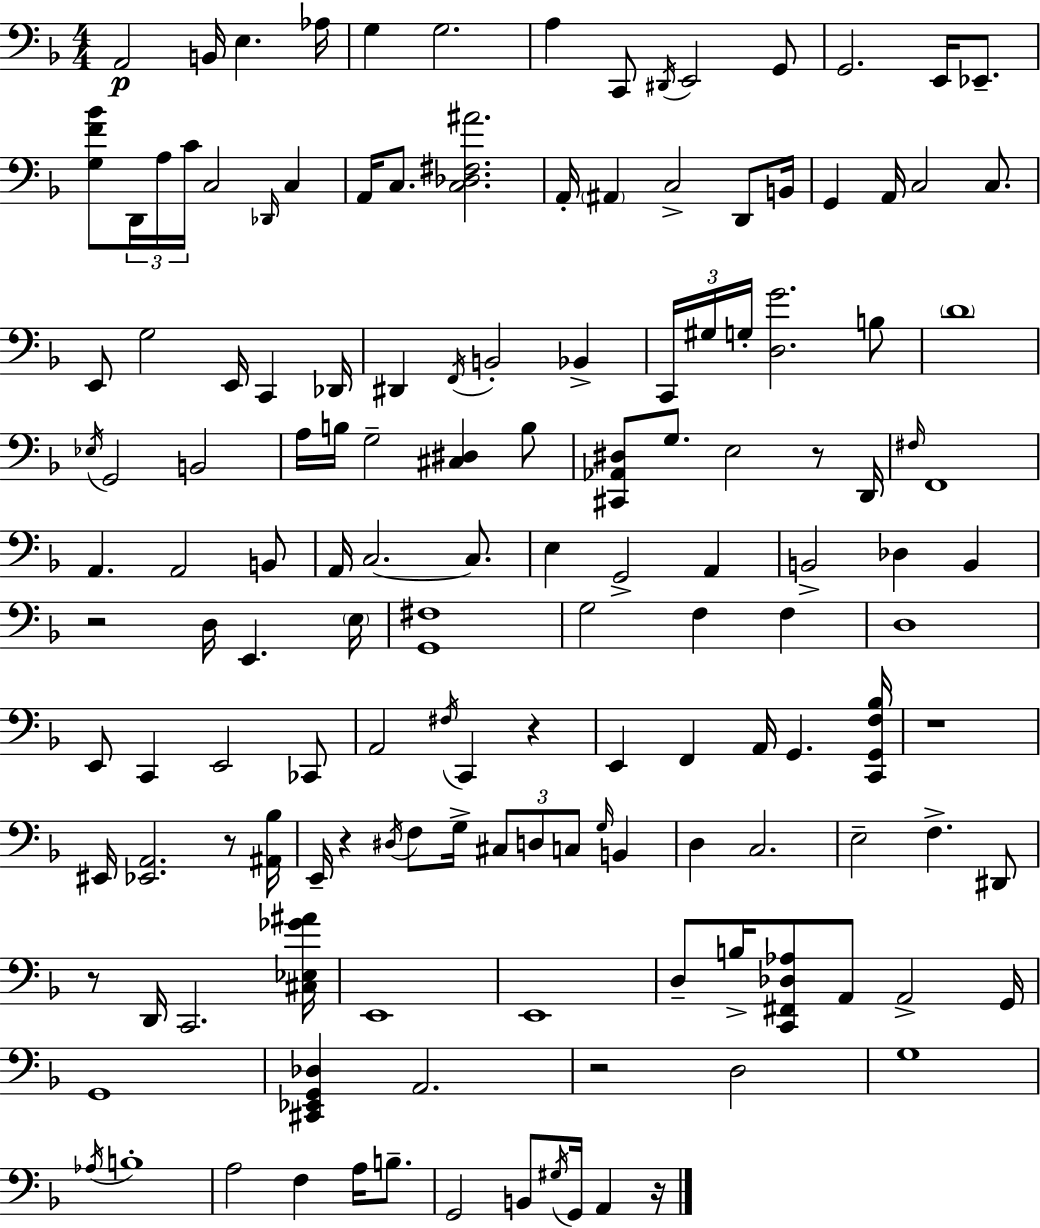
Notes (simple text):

A2/h B2/s E3/q. Ab3/s G3/q G3/h. A3/q C2/e {D#2/s} E2/h G2/e G2/h. E2/s Eb2/e. [G3,F4,Bb4]/e 3(D2/s A3/s C4/s) C3/h {Db2/s} C3/q A2/s C3/e. [C3,Db3,F#3,A#4]/h. A2/s A#2/q C3/h D2/e B2/s G2/q A2/s C3/h C3/e. E2/e G3/h E2/s C2/q Db2/s D#2/q {F2/s} B2/h Bb2/q 3(C2/s G#3/s G3/s) [D3,G4]/h. B3/e D4/w {Eb3/s} G2/h B2/h A3/s B3/s G3/h [C#3,D#3]/q B3/e [C#2,Ab2,D#3]/e G3/e. E3/h R/e D2/s {F#3/s} F2/w A2/q. A2/h B2/e A2/s C3/h. C3/e. E3/q G2/h A2/q B2/h Db3/q B2/q R/h D3/s E2/q. E3/s [G2,F#3]/w G3/h F3/q F3/q D3/w E2/e C2/q E2/h Cb2/e A2/h {F#3/s} C2/q R/q E2/q F2/q A2/s G2/q. [C2,G2,F3,Bb3]/s R/w E#2/s [Eb2,A2]/h. R/e [A#2,Bb3]/s E2/s R/q {D#3/s} F3/e G3/s 3(C#3/e D3/e C3/e) {G3/s} B2/q D3/q C3/h. E3/h F3/q. D#2/e R/e D2/s C2/h. [C#3,Eb3,Gb4,A#4]/s E2/w E2/w D3/e B3/s [C2,F#2,Db3,Ab3]/e A2/e A2/h G2/s G2/w [C#2,Eb2,G2,Db3]/q A2/h. R/h D3/h G3/w {Ab3/s} B3/w A3/h F3/q A3/s B3/e. G2/h B2/e {G#3/s} G2/s A2/q R/s